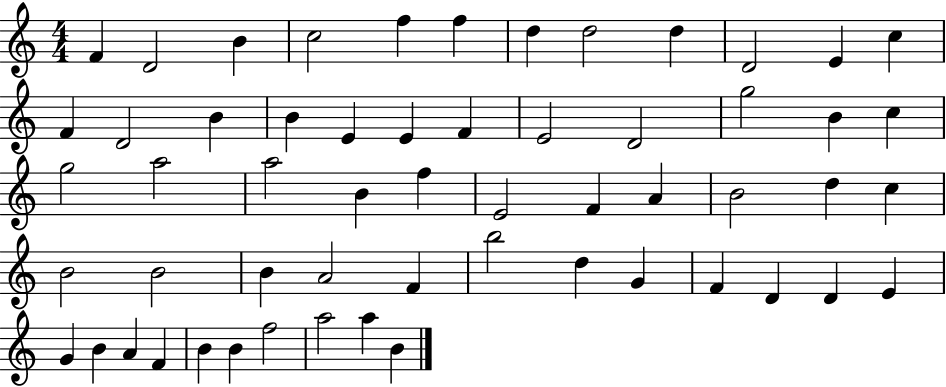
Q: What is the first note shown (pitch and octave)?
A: F4